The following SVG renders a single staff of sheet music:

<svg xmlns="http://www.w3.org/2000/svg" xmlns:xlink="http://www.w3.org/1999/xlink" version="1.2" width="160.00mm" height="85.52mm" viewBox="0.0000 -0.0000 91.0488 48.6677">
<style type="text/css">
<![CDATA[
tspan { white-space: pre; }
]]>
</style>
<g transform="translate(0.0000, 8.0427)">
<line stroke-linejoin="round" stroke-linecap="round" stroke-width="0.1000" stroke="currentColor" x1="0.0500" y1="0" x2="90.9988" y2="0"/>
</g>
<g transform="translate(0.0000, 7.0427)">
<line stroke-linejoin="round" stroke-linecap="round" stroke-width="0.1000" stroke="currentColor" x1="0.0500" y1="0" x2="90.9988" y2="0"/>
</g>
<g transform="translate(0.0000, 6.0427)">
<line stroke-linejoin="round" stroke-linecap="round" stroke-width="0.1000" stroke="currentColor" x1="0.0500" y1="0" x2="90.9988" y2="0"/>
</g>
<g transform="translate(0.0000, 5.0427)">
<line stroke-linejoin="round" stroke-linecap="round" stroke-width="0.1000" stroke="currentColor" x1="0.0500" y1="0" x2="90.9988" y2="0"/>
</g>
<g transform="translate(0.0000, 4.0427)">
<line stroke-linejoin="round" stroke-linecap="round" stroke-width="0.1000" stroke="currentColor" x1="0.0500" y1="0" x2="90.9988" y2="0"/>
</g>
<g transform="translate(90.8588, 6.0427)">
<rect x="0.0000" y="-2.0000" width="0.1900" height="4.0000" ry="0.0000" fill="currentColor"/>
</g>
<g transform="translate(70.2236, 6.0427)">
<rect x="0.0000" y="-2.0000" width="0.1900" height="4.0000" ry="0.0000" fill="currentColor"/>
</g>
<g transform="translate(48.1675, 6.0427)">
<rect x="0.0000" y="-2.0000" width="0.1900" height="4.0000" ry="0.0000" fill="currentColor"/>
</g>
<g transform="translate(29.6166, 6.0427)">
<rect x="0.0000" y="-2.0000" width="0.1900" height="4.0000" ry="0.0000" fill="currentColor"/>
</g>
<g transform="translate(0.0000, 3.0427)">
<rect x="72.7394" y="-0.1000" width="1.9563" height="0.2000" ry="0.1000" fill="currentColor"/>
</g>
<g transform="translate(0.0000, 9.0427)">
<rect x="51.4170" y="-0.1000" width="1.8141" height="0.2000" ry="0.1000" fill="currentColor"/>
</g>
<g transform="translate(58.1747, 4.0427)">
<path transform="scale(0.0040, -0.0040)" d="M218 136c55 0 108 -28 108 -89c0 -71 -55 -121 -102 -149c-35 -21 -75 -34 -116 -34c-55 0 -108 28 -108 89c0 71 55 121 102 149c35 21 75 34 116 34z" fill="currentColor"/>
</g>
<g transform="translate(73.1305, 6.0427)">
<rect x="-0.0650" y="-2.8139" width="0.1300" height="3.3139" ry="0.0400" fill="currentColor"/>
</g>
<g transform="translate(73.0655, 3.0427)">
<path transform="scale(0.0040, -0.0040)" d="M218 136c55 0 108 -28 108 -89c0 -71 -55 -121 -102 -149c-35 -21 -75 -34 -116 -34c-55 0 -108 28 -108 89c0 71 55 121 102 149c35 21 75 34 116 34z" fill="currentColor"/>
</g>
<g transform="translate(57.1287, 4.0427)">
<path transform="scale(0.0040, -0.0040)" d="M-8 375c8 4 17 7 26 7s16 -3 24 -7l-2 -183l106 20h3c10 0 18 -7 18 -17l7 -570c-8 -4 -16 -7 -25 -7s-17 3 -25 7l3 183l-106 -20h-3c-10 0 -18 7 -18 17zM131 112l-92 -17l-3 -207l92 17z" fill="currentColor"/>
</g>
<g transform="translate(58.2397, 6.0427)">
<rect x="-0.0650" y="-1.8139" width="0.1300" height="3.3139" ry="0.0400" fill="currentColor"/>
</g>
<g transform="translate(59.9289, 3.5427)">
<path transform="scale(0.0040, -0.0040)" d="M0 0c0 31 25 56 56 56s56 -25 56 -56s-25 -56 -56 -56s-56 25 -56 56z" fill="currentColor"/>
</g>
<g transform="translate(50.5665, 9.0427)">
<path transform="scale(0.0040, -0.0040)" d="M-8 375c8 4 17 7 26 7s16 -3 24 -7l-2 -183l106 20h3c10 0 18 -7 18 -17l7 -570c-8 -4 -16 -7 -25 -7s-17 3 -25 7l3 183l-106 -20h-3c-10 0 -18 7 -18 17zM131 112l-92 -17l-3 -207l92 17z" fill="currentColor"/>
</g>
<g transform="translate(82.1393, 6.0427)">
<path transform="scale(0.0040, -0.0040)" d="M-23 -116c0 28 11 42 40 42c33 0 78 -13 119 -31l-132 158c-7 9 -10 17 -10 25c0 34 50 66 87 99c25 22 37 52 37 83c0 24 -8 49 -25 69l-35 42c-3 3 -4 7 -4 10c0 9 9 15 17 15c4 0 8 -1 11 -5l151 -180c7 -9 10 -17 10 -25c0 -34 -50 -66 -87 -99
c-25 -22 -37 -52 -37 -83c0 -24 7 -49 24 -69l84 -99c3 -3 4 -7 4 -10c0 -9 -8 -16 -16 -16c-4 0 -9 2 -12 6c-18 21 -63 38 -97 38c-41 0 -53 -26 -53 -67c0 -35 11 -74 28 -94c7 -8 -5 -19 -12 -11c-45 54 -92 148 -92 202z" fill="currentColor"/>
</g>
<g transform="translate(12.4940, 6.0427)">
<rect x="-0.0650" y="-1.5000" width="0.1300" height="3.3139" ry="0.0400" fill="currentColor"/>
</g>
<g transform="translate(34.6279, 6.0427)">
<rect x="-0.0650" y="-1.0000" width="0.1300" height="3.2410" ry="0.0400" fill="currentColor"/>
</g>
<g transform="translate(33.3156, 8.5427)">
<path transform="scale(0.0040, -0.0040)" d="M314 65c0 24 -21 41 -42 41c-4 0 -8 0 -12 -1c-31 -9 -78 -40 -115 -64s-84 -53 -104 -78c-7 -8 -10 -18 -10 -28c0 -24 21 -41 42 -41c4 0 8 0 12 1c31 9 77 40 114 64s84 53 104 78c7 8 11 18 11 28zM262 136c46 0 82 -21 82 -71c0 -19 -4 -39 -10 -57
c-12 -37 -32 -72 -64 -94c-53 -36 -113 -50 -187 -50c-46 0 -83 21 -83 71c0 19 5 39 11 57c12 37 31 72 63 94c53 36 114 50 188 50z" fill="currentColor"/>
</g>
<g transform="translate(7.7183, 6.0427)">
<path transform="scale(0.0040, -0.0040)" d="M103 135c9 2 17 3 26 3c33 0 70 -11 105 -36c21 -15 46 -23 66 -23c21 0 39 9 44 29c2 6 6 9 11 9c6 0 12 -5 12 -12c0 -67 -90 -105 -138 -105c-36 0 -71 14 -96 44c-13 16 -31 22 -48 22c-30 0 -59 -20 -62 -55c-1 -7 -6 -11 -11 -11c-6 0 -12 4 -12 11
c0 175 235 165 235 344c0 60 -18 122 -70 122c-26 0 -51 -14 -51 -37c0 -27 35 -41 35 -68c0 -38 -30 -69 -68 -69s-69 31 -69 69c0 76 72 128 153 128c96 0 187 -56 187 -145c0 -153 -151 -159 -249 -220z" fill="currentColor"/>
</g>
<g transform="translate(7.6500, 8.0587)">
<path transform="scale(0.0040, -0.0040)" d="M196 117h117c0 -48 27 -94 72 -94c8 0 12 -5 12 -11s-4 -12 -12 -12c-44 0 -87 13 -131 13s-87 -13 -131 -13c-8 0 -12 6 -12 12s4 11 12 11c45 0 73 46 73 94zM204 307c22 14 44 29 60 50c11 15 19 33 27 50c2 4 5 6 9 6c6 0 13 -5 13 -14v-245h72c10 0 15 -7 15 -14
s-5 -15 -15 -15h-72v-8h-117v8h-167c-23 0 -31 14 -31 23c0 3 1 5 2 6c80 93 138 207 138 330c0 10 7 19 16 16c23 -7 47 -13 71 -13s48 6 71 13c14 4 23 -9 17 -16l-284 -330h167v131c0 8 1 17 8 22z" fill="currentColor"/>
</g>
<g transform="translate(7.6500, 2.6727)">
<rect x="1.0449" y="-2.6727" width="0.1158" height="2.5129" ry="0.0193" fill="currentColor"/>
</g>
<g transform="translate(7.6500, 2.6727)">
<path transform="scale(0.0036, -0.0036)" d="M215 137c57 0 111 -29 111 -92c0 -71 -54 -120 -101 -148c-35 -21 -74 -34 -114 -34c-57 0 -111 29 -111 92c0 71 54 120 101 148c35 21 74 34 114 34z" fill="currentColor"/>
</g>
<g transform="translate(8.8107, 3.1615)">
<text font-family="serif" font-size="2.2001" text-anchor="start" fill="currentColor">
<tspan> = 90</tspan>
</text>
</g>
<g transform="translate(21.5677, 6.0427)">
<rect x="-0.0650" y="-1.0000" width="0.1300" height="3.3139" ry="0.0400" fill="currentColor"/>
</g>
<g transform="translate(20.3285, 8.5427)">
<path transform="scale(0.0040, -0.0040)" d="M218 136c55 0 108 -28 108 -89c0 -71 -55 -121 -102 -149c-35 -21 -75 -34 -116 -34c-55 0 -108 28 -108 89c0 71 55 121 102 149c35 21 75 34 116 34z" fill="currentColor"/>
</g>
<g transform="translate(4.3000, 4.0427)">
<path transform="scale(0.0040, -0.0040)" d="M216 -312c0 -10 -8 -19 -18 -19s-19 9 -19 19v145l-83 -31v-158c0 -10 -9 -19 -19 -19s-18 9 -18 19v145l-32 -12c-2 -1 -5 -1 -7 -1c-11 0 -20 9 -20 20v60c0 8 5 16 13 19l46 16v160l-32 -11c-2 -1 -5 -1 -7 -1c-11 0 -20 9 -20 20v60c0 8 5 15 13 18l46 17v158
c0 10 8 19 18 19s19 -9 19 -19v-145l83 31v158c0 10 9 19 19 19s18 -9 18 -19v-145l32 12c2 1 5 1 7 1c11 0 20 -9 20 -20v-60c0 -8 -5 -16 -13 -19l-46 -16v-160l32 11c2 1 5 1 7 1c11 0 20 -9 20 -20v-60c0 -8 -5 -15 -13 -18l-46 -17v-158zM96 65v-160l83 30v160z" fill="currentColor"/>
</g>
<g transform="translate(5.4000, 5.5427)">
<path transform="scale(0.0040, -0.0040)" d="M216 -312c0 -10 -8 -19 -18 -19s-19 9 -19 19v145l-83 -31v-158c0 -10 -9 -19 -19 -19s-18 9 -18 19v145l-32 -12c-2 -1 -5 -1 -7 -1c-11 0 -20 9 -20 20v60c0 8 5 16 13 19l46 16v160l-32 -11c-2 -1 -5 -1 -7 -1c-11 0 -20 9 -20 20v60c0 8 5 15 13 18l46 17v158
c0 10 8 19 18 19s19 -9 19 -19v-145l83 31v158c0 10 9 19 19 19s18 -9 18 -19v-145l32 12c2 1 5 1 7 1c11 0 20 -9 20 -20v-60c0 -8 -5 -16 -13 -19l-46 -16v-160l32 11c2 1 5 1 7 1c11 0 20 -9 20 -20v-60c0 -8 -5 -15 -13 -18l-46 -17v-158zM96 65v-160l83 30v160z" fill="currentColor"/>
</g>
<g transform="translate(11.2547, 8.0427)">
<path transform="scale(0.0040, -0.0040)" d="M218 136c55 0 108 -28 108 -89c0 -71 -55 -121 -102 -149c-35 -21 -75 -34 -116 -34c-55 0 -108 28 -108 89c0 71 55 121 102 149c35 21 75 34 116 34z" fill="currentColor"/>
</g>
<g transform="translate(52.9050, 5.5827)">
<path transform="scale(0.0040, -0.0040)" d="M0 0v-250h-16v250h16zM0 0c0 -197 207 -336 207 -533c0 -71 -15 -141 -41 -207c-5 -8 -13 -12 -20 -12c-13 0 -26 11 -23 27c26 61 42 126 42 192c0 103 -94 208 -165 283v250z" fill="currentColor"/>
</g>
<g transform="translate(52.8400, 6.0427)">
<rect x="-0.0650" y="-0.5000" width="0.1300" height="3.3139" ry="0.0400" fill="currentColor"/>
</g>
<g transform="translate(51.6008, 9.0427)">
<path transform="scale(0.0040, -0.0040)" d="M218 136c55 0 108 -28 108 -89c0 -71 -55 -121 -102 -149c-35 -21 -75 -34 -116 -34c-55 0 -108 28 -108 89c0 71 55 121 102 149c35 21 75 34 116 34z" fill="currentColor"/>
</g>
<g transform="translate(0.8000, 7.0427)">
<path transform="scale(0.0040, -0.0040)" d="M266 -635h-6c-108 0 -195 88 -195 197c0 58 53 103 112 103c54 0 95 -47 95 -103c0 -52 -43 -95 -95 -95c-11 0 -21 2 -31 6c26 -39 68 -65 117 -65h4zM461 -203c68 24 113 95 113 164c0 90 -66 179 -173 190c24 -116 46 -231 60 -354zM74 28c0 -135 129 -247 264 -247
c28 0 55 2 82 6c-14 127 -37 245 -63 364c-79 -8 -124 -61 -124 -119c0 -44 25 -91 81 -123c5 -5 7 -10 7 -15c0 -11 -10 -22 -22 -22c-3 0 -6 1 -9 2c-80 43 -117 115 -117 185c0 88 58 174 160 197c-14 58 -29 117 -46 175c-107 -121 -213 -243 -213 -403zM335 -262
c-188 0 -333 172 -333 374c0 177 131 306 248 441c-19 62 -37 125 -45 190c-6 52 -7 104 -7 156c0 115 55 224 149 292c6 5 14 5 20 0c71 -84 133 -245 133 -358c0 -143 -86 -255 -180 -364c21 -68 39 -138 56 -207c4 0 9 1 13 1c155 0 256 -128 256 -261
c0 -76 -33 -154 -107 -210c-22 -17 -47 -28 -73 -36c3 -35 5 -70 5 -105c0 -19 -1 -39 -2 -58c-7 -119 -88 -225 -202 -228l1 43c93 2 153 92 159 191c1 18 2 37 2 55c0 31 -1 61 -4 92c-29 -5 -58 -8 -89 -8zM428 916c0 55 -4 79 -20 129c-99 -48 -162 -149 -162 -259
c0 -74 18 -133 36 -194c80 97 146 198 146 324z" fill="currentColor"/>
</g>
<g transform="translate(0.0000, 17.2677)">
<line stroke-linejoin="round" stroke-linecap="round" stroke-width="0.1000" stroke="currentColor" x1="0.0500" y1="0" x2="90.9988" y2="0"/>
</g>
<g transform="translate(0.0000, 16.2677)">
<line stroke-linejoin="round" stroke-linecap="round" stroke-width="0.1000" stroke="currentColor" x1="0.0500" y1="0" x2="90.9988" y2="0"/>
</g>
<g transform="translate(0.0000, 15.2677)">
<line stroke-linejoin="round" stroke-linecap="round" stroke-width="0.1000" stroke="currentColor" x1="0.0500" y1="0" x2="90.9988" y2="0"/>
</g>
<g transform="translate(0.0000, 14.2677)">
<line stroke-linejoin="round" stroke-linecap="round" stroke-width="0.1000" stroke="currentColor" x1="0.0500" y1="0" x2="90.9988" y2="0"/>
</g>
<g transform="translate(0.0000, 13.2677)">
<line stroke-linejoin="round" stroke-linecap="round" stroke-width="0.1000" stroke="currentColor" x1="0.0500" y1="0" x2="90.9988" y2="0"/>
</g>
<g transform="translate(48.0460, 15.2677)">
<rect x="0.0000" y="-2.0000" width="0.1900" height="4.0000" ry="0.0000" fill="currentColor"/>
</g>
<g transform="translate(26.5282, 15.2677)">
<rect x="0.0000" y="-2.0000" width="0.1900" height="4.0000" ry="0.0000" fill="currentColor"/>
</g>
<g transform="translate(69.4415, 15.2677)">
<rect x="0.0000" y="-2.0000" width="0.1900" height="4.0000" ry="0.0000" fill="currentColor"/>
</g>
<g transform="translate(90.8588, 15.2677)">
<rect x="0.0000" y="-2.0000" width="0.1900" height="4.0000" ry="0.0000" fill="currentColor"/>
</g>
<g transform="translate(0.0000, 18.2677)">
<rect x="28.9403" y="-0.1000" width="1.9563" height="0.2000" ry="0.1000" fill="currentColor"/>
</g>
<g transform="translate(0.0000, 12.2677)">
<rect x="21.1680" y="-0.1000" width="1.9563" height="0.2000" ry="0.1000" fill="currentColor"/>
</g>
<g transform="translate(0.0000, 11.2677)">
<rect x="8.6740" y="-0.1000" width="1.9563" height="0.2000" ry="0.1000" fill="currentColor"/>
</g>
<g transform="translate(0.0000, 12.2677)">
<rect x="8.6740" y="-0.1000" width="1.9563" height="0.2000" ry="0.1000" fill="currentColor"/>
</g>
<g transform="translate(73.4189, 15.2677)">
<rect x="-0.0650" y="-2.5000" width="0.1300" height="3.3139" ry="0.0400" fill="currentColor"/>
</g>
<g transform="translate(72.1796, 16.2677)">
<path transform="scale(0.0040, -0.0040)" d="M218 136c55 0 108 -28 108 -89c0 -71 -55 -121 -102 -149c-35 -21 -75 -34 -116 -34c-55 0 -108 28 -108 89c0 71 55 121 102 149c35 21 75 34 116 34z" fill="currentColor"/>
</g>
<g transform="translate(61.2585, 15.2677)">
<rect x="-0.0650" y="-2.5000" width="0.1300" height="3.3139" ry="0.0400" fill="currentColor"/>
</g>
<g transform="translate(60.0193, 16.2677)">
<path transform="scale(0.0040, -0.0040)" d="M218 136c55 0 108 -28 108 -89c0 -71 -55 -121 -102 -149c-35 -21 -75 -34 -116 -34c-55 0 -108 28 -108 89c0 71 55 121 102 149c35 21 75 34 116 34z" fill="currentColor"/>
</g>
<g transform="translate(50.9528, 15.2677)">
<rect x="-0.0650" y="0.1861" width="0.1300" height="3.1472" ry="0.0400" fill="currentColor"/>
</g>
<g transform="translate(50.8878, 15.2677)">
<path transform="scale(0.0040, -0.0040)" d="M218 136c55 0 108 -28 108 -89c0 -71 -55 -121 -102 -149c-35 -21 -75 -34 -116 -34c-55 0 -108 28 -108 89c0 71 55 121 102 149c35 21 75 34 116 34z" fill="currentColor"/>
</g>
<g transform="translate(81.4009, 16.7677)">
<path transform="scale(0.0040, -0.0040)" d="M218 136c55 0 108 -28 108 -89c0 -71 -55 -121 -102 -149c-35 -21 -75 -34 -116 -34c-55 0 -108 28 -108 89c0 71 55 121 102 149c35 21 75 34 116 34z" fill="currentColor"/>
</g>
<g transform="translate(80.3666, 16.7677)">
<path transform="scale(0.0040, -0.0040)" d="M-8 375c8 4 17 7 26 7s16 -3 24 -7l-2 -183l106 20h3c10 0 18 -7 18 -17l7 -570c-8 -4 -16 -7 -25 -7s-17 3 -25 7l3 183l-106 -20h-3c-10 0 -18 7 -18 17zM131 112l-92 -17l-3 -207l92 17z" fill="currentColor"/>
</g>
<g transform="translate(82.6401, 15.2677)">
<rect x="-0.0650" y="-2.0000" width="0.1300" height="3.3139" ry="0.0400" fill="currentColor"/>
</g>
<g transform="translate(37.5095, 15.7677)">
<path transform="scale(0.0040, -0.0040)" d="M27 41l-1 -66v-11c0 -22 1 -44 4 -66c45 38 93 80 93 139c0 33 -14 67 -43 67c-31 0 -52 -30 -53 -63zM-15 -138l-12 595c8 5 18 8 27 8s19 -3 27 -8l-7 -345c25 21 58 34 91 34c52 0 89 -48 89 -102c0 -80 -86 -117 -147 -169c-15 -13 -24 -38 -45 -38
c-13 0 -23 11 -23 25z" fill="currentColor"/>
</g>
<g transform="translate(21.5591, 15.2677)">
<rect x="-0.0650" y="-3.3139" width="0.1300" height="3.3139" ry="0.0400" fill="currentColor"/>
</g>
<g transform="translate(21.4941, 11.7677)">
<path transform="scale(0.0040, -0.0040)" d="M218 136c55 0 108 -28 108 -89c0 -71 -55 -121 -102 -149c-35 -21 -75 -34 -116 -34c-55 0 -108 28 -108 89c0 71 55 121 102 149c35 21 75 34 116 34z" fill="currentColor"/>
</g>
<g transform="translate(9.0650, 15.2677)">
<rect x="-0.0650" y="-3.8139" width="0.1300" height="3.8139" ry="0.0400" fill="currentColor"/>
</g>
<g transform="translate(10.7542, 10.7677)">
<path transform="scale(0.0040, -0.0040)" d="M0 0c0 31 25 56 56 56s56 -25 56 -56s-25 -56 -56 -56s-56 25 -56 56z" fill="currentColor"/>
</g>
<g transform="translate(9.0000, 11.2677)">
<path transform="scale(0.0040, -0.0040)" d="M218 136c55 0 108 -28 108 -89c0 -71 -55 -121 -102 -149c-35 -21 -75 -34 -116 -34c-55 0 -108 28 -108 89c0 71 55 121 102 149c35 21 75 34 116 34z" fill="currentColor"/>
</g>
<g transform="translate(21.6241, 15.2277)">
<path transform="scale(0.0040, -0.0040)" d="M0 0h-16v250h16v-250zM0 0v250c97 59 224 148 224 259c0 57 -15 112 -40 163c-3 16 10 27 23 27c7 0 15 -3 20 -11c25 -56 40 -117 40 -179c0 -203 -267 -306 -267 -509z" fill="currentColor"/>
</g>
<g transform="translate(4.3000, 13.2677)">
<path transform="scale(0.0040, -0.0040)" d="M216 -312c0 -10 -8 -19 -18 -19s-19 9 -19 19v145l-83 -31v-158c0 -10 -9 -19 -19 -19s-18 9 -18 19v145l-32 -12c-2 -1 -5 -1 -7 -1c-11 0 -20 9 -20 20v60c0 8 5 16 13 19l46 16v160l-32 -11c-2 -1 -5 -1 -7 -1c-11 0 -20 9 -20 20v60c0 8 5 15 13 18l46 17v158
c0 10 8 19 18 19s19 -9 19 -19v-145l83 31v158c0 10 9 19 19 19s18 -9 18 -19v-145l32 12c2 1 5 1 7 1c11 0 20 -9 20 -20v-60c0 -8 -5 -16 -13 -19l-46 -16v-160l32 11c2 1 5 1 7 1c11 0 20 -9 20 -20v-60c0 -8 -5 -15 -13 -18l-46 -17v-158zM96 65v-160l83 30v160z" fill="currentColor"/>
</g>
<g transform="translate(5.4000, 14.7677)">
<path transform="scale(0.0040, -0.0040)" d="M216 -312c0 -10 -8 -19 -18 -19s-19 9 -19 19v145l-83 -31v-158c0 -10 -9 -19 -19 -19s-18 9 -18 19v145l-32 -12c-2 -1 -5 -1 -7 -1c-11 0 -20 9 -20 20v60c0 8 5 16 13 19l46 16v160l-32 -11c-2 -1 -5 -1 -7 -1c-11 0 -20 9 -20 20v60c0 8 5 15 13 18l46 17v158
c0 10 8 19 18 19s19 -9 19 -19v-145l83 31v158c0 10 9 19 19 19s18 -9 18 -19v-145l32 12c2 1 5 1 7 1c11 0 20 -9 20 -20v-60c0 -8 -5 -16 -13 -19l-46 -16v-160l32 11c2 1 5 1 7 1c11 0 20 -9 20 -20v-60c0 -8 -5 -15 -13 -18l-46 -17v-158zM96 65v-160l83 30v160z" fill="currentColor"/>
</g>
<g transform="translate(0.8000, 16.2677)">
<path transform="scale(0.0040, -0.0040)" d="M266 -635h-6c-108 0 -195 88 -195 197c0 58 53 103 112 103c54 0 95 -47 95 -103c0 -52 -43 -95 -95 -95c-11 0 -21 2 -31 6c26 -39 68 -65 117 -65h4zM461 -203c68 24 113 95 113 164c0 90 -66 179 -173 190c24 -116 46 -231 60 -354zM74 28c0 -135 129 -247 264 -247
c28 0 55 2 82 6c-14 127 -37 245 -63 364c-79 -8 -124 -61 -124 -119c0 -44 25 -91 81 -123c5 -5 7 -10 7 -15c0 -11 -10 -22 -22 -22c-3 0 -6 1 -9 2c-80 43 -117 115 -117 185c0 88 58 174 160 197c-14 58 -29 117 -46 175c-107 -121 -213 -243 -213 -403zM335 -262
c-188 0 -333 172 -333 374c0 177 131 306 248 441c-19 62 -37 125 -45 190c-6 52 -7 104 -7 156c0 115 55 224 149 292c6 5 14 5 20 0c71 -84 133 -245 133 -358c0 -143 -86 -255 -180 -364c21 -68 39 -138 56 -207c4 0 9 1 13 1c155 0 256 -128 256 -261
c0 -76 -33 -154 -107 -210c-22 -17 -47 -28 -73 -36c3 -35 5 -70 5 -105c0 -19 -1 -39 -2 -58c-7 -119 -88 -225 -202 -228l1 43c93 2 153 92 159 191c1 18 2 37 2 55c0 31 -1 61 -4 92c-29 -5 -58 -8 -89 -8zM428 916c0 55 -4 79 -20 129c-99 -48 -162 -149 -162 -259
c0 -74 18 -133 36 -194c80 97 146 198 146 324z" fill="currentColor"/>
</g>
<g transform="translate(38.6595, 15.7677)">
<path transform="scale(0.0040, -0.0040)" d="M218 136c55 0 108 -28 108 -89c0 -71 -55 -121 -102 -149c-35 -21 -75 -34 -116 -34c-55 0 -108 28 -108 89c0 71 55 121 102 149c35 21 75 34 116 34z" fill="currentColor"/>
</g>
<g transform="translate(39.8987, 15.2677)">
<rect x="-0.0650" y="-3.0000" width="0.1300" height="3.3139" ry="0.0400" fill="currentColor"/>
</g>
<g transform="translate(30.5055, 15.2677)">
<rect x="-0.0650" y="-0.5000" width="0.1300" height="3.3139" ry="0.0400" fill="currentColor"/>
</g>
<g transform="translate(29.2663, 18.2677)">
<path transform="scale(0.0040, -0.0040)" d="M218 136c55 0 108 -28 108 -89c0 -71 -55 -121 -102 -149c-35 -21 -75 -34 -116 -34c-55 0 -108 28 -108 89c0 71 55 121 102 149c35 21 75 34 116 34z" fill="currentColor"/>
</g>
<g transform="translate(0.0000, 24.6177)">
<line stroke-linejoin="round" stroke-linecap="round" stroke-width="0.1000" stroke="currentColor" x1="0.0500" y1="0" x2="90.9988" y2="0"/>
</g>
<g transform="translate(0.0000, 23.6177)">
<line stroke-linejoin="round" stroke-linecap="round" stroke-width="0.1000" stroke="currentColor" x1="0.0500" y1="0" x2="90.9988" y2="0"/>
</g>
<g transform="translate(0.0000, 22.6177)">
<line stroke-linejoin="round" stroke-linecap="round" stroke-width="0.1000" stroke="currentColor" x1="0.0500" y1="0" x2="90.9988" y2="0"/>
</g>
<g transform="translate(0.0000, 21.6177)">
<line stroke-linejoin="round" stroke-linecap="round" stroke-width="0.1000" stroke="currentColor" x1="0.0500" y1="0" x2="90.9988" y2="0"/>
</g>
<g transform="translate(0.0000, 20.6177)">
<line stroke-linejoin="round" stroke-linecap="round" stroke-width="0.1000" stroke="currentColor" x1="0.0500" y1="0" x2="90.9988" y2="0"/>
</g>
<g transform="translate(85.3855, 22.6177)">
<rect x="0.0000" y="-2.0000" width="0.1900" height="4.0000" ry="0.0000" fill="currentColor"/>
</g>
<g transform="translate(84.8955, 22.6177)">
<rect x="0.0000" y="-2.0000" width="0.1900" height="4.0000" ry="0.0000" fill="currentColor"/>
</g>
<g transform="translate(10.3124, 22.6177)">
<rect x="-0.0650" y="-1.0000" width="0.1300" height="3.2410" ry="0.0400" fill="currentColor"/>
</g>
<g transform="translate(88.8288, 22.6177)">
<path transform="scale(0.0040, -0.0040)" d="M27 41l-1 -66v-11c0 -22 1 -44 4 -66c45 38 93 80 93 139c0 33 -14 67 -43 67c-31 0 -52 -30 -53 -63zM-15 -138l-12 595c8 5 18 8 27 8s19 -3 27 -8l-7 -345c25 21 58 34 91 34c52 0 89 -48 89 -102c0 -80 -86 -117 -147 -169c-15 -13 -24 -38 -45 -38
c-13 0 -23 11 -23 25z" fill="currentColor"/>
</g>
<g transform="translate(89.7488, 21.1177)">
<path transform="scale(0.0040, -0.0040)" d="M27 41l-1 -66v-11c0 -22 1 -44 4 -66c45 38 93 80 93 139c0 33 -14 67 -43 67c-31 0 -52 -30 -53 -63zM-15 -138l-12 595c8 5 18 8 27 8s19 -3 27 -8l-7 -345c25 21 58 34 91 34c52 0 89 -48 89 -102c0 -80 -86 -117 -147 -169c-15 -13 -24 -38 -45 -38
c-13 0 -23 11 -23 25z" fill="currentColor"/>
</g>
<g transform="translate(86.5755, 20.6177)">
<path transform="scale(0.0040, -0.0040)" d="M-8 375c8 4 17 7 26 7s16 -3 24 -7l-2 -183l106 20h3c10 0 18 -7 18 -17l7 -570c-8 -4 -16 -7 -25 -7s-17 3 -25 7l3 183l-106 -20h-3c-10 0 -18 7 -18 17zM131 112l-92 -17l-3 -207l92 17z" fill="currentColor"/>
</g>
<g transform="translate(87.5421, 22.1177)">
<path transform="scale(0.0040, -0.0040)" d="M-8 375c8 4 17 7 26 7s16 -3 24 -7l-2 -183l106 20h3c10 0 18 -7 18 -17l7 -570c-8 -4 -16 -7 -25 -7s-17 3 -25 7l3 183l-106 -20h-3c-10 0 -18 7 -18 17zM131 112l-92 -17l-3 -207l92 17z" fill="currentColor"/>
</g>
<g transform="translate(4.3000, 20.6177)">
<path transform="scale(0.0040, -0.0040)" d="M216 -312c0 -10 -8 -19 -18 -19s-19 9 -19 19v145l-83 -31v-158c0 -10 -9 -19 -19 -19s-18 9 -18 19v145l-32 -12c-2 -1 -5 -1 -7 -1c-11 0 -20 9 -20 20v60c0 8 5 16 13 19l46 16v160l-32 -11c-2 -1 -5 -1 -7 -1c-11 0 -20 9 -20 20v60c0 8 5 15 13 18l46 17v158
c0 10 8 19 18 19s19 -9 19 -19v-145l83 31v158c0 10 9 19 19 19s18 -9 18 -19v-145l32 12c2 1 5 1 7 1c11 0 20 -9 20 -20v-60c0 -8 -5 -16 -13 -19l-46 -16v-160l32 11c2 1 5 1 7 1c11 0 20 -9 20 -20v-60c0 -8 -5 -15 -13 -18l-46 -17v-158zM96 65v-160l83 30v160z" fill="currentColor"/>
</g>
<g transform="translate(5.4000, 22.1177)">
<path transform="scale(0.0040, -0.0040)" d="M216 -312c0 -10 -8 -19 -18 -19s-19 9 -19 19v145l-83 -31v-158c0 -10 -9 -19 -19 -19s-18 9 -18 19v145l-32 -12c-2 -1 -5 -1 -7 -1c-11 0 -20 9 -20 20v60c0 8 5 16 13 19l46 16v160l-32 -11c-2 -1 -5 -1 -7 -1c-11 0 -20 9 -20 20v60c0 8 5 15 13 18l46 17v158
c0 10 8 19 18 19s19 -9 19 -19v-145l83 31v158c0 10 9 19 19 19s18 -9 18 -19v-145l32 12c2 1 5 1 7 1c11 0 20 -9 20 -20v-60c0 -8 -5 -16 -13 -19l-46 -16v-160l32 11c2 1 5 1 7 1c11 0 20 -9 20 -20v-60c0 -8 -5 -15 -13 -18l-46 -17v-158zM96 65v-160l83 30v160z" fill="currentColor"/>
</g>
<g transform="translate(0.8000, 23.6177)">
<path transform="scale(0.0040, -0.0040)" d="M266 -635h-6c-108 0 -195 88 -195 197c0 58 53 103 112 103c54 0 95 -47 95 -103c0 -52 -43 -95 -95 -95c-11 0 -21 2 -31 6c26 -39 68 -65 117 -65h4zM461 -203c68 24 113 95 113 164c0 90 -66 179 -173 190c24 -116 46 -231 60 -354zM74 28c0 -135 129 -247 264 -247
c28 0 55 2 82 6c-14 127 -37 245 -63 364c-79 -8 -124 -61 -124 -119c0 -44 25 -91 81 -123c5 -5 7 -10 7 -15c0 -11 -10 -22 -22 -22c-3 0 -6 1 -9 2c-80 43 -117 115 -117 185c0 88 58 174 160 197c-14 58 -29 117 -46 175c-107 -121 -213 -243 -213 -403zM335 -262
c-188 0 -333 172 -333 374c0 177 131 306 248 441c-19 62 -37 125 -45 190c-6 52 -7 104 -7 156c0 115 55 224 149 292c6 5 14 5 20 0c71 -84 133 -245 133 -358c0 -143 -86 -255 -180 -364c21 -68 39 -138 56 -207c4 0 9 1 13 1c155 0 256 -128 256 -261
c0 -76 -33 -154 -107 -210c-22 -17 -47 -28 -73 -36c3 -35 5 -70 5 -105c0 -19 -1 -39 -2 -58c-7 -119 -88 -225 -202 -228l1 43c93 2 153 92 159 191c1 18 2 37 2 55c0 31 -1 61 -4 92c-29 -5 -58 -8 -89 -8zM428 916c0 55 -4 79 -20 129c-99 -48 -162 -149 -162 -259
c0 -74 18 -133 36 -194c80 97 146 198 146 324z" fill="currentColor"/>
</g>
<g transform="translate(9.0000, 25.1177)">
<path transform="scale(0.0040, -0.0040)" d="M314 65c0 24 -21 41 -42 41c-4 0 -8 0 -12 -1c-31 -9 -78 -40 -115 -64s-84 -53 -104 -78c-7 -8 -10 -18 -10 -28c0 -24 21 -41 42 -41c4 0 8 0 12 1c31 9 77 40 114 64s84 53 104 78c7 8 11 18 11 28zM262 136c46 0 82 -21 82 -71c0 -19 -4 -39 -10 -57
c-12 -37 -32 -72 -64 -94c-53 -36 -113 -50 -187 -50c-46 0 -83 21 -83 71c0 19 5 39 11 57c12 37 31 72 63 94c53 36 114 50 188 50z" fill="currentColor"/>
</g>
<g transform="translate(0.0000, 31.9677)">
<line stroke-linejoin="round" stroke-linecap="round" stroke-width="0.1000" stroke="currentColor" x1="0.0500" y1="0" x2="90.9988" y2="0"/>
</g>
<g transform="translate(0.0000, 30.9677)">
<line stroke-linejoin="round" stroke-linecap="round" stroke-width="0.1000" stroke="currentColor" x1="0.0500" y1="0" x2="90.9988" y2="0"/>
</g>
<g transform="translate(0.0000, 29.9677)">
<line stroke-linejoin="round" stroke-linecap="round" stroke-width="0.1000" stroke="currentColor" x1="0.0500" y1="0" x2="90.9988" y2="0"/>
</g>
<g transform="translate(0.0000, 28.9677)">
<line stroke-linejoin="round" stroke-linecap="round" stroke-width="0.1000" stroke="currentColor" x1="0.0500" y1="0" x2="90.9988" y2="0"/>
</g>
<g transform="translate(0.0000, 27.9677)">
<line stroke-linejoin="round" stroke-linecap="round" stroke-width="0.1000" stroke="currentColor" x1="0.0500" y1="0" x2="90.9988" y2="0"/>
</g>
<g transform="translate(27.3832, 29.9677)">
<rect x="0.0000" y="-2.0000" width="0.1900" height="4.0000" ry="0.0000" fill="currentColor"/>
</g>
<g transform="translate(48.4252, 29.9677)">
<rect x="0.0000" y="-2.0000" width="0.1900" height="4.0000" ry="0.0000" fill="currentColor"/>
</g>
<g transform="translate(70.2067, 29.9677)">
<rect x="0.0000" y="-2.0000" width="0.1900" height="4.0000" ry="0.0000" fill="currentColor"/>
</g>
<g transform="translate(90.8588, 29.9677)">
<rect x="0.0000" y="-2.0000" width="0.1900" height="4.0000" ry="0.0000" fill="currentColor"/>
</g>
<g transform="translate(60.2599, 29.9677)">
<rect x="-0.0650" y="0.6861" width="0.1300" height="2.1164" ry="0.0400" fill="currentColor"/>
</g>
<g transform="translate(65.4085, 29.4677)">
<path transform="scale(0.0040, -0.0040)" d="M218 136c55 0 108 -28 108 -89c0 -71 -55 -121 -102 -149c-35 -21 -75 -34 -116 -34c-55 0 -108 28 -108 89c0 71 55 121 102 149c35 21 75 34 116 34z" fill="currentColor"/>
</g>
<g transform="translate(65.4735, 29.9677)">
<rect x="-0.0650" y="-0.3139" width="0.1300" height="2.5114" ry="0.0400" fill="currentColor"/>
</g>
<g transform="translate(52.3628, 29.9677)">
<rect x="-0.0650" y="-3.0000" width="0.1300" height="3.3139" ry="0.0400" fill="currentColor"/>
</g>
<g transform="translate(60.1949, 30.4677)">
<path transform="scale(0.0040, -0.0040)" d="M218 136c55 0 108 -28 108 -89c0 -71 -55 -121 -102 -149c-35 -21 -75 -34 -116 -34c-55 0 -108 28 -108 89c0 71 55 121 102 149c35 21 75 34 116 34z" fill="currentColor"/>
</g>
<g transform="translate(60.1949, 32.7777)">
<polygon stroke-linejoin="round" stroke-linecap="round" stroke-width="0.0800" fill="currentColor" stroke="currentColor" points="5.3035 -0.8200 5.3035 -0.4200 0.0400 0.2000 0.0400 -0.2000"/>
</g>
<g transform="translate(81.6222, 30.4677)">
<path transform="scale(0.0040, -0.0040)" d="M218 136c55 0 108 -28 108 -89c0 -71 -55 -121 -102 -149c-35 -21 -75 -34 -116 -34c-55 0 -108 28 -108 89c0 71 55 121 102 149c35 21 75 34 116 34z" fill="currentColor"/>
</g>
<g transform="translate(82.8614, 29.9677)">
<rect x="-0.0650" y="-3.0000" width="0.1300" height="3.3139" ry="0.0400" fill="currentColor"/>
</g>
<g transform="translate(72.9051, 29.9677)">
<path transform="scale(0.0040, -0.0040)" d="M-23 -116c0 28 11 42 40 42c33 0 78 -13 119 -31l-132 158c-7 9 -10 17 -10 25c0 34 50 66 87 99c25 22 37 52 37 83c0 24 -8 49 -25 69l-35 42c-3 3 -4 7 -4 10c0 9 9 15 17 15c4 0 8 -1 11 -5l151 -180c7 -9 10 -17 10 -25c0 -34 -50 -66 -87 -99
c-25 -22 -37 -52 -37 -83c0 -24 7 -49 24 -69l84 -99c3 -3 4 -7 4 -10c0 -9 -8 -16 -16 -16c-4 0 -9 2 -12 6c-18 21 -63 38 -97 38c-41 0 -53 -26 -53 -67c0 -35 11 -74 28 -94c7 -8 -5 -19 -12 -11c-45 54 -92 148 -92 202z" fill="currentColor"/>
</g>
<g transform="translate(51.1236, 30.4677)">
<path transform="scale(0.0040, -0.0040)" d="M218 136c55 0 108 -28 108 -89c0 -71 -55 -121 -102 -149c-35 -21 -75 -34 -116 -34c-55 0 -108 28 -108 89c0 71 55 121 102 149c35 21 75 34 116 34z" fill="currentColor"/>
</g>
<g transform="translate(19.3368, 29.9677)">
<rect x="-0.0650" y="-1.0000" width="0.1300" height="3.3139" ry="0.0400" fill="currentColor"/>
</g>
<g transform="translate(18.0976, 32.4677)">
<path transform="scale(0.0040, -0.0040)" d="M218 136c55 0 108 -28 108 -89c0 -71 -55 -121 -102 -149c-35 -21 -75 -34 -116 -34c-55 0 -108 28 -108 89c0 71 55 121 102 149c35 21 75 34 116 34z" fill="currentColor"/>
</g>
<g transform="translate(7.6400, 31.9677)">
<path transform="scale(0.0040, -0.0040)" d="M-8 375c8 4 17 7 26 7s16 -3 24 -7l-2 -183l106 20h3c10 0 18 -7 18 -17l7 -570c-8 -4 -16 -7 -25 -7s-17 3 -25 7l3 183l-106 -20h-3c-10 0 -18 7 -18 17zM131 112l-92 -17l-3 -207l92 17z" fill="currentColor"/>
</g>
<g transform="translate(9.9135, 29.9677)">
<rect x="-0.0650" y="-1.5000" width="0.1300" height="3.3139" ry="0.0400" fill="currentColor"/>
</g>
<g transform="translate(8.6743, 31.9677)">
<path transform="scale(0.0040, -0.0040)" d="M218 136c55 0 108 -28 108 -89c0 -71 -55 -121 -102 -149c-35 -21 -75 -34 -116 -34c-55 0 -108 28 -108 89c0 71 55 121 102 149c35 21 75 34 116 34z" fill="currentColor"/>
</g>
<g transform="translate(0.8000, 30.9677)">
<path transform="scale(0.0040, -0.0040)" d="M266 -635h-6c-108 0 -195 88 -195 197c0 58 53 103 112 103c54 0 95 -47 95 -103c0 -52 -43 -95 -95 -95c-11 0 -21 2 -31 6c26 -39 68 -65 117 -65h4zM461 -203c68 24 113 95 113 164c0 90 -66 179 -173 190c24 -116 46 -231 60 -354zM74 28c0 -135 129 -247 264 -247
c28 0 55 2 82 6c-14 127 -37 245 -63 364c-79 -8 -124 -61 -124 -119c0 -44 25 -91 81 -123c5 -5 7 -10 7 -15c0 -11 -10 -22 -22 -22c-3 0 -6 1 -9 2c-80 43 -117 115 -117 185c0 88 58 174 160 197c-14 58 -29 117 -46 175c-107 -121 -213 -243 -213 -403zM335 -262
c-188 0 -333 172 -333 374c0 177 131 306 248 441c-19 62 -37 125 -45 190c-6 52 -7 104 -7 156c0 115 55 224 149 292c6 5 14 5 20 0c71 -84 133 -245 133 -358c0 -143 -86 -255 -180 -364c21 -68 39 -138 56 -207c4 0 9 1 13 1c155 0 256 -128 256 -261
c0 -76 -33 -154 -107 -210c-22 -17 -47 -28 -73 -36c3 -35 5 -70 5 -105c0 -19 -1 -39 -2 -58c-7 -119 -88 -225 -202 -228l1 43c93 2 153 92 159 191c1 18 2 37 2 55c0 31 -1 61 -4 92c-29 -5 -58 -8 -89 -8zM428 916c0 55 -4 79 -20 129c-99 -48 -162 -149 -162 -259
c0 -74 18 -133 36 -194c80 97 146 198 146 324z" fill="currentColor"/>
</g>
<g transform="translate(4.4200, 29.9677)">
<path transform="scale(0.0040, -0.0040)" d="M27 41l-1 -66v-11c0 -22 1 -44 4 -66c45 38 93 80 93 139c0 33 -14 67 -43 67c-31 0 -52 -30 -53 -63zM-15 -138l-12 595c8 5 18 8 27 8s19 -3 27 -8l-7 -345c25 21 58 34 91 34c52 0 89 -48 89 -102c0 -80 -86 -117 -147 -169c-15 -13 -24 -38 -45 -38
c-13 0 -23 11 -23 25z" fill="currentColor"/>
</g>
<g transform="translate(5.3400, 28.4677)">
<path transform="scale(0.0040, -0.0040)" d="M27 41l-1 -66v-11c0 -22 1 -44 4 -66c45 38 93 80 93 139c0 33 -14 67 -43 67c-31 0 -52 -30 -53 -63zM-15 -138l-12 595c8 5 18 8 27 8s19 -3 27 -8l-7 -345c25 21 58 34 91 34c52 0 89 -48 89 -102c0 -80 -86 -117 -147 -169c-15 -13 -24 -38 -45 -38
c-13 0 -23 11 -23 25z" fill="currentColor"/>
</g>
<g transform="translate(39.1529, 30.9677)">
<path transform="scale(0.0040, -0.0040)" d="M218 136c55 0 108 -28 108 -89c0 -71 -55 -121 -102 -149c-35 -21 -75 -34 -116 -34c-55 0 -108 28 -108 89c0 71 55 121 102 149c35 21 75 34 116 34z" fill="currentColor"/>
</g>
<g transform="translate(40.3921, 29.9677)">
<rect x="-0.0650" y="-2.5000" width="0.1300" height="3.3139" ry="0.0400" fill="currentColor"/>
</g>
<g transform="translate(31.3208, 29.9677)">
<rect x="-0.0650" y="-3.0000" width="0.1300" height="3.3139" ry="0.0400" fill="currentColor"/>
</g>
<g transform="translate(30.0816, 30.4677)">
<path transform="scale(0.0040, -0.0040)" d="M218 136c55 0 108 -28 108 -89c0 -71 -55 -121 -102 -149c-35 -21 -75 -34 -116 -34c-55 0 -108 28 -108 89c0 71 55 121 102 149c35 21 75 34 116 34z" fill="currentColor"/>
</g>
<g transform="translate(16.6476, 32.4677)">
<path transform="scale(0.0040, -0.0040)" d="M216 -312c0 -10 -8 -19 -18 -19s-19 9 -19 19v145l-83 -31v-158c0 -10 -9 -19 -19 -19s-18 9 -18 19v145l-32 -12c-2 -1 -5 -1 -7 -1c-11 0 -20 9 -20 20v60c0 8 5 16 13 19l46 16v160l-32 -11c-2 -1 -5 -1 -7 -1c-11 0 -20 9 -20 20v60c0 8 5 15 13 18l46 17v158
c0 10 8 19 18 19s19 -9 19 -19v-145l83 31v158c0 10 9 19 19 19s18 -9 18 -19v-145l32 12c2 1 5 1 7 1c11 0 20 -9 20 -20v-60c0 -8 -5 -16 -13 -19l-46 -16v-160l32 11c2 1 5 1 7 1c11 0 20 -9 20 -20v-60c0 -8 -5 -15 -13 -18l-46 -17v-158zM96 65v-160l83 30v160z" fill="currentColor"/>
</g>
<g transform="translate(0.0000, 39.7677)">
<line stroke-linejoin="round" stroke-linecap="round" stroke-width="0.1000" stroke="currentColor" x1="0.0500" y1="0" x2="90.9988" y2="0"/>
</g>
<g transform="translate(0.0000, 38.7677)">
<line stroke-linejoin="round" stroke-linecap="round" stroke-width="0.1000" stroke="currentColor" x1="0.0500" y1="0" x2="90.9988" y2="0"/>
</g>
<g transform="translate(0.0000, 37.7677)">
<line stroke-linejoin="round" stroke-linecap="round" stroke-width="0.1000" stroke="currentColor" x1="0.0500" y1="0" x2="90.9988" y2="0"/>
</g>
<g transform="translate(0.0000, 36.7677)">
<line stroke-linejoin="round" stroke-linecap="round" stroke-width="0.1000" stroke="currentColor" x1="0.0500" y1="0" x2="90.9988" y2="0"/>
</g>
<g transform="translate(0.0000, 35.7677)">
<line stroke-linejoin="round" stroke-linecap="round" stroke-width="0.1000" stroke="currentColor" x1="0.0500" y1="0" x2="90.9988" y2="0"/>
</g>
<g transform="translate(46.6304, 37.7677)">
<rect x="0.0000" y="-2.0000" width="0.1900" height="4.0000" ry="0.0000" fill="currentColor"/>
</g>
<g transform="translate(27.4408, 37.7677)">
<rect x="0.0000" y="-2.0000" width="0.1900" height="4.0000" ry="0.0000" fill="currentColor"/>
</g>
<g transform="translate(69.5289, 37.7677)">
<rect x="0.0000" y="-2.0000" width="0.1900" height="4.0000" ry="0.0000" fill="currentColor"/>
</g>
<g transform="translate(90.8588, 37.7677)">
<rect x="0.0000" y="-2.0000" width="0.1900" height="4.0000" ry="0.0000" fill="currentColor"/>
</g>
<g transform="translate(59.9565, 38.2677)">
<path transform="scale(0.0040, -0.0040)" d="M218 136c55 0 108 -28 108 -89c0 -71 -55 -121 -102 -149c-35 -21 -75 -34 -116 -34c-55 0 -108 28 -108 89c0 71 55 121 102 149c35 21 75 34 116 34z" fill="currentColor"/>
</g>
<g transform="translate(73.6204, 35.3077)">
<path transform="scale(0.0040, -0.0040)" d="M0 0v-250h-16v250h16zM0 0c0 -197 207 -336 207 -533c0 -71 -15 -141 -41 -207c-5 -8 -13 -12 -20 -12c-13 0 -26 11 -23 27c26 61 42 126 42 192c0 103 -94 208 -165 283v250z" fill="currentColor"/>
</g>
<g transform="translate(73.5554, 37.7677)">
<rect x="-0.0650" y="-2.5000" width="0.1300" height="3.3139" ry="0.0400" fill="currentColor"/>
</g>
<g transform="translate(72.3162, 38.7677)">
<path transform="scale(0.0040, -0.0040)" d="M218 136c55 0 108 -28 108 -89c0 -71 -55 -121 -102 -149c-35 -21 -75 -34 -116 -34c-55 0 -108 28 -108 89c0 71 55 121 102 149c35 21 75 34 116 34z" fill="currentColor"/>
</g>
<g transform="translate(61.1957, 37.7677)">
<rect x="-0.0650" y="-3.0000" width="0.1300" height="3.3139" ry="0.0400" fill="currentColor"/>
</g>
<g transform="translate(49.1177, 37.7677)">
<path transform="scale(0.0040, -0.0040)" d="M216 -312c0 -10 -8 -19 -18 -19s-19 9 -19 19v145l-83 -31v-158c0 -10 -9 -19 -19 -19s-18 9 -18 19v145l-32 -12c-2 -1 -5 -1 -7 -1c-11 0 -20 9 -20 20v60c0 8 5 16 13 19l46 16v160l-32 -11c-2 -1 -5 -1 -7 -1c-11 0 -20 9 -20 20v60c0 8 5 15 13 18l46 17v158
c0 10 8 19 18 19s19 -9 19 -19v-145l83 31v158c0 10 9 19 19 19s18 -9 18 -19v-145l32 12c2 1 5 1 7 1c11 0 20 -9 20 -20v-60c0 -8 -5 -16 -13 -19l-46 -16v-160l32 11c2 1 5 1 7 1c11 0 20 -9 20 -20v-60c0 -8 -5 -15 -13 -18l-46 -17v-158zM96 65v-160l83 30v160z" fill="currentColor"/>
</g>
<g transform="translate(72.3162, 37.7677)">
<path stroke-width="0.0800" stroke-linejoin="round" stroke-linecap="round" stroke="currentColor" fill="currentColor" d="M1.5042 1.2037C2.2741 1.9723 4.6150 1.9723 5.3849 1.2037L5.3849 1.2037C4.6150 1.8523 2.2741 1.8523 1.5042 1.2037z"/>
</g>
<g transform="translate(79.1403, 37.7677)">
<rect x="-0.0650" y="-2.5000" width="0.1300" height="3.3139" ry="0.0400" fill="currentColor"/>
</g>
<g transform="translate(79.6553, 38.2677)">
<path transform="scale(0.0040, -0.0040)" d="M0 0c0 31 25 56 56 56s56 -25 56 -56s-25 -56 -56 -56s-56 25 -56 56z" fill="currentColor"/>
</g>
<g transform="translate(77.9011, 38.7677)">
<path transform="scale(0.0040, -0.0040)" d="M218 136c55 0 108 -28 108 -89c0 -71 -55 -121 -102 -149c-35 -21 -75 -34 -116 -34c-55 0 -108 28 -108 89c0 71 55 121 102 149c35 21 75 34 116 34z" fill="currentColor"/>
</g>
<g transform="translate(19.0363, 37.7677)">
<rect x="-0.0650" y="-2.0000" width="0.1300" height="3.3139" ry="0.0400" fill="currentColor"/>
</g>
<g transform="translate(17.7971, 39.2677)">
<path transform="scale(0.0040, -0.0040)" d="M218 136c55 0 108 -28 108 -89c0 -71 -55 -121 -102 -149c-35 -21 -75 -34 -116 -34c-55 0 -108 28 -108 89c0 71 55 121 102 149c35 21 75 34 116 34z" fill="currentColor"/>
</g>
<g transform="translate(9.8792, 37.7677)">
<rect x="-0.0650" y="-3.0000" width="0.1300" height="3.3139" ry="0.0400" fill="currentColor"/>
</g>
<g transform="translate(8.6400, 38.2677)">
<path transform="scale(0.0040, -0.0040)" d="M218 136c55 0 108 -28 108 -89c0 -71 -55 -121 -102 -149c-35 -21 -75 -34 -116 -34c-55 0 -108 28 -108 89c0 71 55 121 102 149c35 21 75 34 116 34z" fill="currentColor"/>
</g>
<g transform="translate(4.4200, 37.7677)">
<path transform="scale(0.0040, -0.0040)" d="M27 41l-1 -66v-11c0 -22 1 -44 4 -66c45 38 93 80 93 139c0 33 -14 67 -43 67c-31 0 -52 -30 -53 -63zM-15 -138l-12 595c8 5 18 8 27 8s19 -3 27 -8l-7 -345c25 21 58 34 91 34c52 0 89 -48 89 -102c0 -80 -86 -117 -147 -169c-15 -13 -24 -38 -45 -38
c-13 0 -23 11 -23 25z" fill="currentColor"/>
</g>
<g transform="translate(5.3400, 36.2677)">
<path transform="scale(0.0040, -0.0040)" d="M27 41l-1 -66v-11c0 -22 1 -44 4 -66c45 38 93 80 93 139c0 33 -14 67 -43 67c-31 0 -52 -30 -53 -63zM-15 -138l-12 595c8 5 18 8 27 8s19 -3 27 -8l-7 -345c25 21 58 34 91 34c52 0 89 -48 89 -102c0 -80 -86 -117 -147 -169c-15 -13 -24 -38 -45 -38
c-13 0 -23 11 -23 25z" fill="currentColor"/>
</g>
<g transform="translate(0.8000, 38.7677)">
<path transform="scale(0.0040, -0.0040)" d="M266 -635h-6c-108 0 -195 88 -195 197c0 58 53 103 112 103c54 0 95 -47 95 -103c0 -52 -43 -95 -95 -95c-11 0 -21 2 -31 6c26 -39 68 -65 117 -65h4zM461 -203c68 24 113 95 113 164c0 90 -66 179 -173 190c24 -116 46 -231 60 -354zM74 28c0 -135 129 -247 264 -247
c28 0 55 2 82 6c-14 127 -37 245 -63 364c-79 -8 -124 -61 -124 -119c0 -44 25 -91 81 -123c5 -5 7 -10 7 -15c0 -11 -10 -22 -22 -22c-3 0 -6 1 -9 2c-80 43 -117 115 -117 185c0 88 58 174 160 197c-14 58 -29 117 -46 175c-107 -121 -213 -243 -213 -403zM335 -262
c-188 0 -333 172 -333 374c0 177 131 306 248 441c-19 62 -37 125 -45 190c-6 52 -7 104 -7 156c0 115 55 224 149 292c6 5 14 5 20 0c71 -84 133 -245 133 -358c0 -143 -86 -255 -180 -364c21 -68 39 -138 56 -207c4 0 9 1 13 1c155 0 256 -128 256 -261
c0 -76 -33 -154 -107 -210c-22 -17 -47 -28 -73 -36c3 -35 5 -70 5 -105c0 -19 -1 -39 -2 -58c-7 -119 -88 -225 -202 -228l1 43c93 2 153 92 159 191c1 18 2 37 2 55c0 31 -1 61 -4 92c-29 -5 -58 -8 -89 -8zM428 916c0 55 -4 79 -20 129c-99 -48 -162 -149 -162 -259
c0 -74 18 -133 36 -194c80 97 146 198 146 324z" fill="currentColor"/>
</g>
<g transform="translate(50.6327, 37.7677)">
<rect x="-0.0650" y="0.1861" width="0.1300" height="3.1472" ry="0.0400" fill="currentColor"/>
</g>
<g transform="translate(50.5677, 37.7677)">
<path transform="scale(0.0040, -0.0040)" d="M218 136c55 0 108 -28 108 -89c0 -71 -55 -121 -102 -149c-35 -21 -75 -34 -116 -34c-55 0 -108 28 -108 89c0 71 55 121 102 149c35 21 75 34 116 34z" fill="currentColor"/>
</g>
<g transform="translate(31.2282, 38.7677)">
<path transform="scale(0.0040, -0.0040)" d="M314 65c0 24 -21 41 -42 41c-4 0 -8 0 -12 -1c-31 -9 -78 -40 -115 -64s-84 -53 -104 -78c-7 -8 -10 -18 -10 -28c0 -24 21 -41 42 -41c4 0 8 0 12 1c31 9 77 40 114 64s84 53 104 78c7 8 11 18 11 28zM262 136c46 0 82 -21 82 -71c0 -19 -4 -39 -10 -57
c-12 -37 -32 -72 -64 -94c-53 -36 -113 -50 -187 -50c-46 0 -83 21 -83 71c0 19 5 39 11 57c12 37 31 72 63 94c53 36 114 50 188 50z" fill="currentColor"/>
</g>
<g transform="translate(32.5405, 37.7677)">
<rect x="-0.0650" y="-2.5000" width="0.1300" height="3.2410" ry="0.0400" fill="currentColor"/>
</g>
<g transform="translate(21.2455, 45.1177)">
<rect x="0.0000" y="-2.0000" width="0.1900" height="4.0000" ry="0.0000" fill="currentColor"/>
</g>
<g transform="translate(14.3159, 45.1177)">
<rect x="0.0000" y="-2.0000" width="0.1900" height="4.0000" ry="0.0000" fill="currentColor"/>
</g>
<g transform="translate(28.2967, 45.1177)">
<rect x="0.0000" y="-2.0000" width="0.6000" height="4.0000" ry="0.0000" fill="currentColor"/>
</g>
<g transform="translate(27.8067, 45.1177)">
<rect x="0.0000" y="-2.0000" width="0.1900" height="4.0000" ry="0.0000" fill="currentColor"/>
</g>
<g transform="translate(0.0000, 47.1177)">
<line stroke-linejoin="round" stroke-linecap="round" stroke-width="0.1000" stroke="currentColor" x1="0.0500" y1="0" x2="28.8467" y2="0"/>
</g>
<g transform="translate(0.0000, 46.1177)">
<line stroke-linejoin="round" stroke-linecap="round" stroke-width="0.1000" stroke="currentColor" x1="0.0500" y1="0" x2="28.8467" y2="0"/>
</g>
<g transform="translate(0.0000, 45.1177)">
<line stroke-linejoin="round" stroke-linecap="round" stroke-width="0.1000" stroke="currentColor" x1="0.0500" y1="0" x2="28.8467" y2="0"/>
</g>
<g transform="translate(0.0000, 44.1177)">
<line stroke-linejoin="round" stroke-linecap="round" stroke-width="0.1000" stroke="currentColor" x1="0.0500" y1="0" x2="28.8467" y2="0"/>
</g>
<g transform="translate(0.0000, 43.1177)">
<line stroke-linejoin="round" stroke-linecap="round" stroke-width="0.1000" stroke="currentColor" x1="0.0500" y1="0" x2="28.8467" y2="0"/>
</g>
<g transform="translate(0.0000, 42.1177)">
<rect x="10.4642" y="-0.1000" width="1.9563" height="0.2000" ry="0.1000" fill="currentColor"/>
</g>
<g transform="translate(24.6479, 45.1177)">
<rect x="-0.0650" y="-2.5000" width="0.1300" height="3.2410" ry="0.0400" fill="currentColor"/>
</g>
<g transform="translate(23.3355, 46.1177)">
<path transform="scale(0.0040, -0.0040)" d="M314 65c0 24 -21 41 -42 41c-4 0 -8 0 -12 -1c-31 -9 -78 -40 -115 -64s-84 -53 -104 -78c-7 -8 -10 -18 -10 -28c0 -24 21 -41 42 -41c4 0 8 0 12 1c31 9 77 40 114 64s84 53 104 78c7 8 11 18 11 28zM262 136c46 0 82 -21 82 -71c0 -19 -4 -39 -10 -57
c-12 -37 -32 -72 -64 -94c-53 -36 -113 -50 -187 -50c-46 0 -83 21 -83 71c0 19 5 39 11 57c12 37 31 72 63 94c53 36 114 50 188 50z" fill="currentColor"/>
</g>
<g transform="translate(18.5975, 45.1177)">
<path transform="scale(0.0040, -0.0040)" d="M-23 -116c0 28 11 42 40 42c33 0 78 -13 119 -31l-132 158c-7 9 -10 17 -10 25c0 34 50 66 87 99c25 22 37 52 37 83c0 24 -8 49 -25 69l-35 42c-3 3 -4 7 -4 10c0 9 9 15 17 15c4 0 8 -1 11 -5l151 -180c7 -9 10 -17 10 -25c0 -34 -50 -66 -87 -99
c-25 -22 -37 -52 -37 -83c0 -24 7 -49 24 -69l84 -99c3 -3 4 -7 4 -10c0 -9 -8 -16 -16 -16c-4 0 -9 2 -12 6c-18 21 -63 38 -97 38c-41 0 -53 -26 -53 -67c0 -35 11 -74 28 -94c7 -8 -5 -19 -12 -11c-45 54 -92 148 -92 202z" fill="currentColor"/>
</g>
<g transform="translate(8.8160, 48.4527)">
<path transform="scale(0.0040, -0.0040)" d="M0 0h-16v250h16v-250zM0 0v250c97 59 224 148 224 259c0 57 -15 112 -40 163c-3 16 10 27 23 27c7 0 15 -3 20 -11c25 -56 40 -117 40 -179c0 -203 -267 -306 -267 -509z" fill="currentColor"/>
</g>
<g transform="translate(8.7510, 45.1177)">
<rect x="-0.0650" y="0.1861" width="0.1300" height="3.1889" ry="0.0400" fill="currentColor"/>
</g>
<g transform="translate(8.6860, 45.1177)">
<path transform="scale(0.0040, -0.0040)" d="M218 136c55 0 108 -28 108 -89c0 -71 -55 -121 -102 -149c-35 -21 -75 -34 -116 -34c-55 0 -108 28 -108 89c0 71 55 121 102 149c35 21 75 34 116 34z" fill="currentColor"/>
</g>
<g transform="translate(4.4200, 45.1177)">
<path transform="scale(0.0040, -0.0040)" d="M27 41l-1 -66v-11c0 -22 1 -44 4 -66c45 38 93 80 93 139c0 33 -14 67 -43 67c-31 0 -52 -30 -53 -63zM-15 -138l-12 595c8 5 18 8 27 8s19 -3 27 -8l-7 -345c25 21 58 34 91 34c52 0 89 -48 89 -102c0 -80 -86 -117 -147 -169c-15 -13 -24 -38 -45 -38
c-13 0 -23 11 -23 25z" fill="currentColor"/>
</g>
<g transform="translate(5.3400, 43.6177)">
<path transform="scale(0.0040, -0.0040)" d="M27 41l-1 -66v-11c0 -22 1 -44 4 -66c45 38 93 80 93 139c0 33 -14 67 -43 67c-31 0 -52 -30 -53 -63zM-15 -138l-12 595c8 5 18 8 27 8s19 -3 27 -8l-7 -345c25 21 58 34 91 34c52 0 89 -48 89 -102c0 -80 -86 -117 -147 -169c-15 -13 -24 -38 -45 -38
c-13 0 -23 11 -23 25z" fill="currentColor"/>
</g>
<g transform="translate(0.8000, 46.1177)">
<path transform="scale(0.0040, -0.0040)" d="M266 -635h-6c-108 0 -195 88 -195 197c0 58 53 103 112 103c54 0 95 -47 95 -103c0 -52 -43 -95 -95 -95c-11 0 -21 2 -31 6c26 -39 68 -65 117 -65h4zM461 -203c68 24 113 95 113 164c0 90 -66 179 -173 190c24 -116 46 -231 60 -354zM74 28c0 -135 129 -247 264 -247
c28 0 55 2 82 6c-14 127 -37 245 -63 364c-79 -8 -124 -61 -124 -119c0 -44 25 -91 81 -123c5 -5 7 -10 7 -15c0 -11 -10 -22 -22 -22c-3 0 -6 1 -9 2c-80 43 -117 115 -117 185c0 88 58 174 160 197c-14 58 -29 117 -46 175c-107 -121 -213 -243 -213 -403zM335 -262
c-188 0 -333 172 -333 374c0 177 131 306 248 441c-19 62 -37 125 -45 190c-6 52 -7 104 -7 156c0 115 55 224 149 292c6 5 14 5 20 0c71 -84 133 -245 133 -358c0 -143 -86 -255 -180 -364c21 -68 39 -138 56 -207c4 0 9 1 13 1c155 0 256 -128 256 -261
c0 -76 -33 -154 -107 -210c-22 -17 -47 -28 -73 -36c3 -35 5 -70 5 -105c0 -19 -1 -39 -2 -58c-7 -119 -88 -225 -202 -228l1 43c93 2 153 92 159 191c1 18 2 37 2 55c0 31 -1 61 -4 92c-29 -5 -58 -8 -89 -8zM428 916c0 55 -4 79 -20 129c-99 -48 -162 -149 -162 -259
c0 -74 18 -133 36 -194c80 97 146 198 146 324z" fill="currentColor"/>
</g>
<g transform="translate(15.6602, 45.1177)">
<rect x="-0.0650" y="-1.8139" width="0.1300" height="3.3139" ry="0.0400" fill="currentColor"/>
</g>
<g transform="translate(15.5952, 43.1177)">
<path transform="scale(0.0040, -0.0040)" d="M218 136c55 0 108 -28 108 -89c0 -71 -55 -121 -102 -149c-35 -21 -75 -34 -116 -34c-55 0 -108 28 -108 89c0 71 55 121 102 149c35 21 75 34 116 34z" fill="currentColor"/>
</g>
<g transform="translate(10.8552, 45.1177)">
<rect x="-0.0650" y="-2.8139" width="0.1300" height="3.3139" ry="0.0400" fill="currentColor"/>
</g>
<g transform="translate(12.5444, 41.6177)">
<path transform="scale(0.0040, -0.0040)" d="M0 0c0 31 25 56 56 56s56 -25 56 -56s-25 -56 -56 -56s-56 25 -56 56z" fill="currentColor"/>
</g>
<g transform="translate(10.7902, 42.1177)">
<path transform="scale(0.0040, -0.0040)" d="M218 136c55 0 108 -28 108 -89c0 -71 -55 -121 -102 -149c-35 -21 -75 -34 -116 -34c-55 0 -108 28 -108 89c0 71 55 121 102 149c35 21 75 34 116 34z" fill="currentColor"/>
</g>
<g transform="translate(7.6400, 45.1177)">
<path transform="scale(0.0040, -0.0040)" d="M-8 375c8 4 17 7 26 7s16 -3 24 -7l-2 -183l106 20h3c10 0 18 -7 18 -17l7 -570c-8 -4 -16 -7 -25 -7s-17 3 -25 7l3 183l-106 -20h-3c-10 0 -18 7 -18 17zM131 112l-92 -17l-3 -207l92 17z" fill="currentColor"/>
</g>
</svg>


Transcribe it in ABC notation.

X:1
T:
M:2/4
L:1/8
Q:1/4=90
K:D
E2 D2 | D4 | =C =f3 | a2 z2 |
c'3 b | C2 _A2 | B2 G2 | G2 =F2 |
D4 ||
K:Gm
=E2 ^D2 | A2 G2 | A2 A c | z2 A2 |
A2 F2 | G4 | ^B2 A2 | G- G3 |
=B a3 | f2 z2 | G4 |]